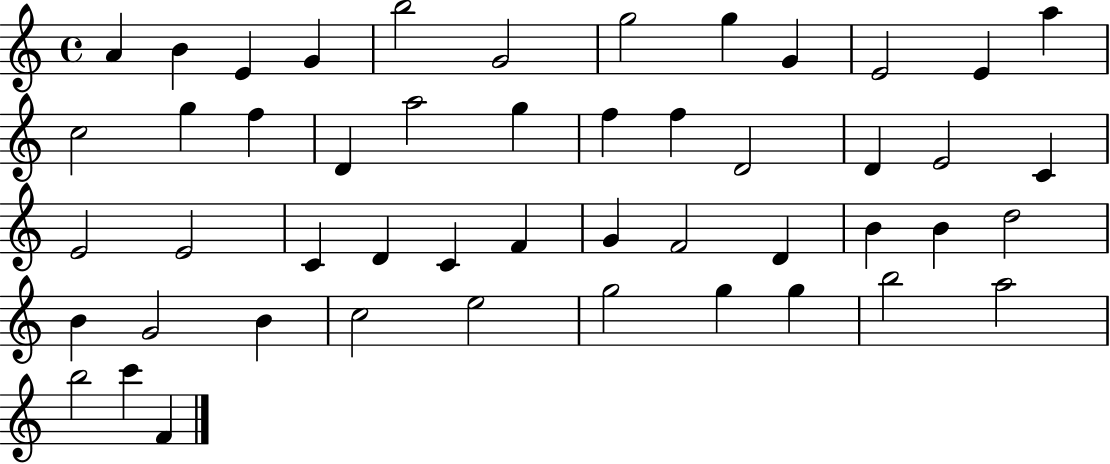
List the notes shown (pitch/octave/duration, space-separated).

A4/q B4/q E4/q G4/q B5/h G4/h G5/h G5/q G4/q E4/h E4/q A5/q C5/h G5/q F5/q D4/q A5/h G5/q F5/q F5/q D4/h D4/q E4/h C4/q E4/h E4/h C4/q D4/q C4/q F4/q G4/q F4/h D4/q B4/q B4/q D5/h B4/q G4/h B4/q C5/h E5/h G5/h G5/q G5/q B5/h A5/h B5/h C6/q F4/q